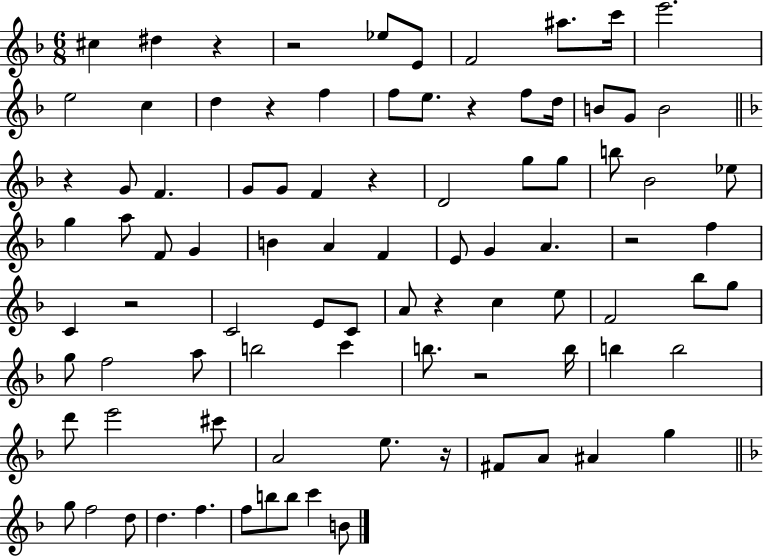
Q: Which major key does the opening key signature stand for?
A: F major